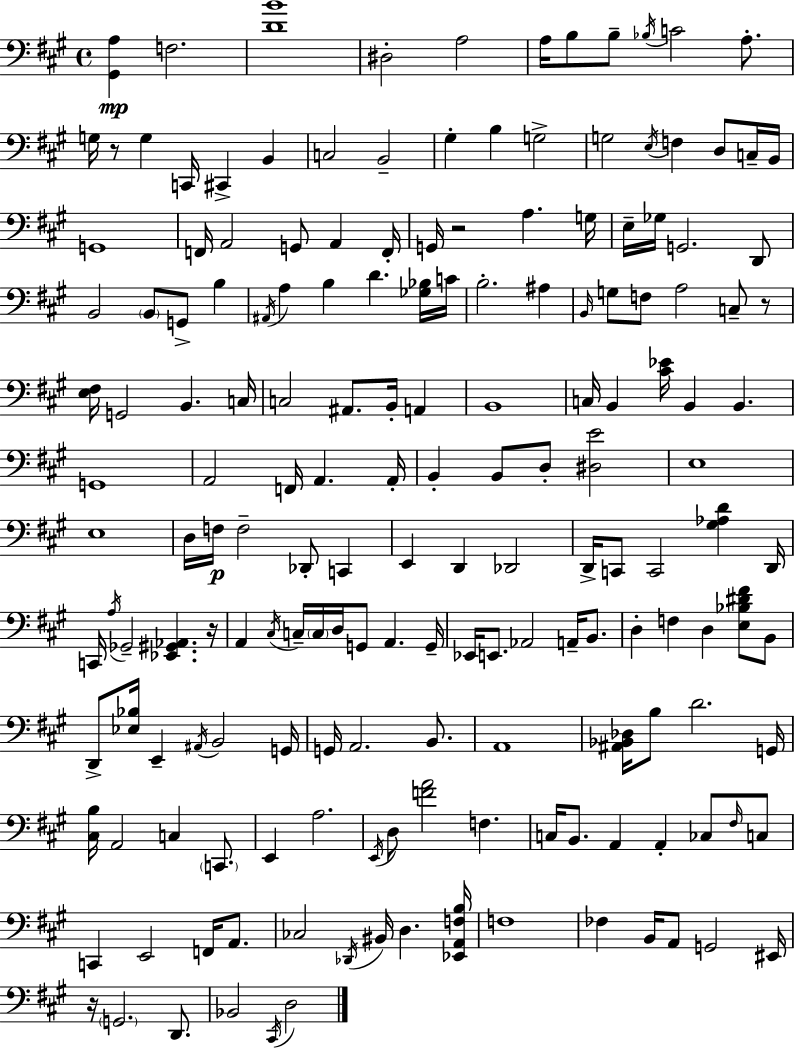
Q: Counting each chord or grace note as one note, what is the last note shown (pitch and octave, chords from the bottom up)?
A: D3